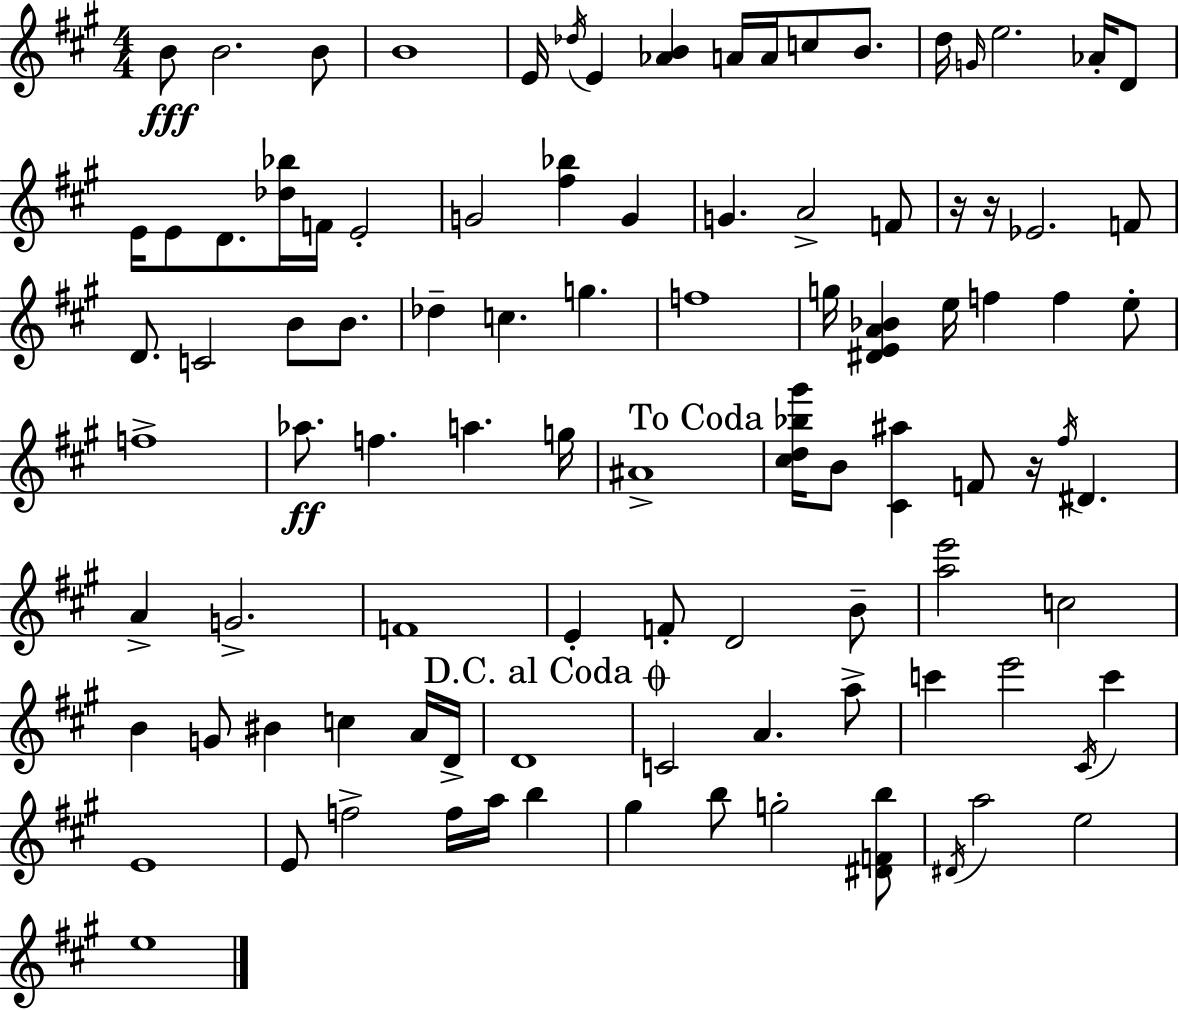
{
  \clef treble
  \numericTimeSignature
  \time 4/4
  \key a \major
  b'8\fff b'2. b'8 | b'1 | e'16 \acciaccatura { des''16 } e'4 <aes' b'>4 a'16 a'16 c''8 b'8. | d''16 \grace { g'16 } e''2. aes'16-. d'8 | \break e'16 e'8 d'8. <des'' bes''>16 f'16 e'2-. | g'2 <fis'' bes''>4 g'4 | g'4. a'2-> f'8 | r16 r16 ees'2. f'8 | \break d'8. c'2 b'8 b'8. | des''4-- c''4. g''4. | f''1 | g''16 <dis' e' a' bes'>4 e''16 f''4 f''4 e''8-. | \break f''1-> | aes''8.\ff f''4. a''4. g''16 | ais'1-> | \once \override Score.RehearsalMark.break-visibility = #begin-of-line-invisible \once \override Score.RehearsalMark.self-alignment-X = #RIGHT \mark "To Coda" <cis'' d'' bes'' gis'''>16 b'8 <cis' ais''>4 f'8 r16 \acciaccatura { fis''16 } dis'4. | \break a'4-> g'2.-> | f'1 | e'4-. f'8-. d'2 b'8-- | <a'' e'''>2 c''2 | \break b'4 g'8 bis'4 c''4 a'16 d'16-> | d'1 | \once \override Score.RehearsalMark.break-visibility = #begin-of-line-invisible \once \override Score.RehearsalMark.self-alignment-X = #RIGHT \mark "D.C. al Coda" <>^\markup { \musicglyph "scripts.coda" } c'2 a'4. a''8-> | c'''4 e'''2 \acciaccatura { cis'16 } c'''4 | \break e'1 | e'8 f''2-> f''16 a''16 b''4 | gis''4 b''8 g''2-. <dis' f' b''>8 | \acciaccatura { dis'16 } a''2 e''2 | \break e''1 | \bar "|."
}